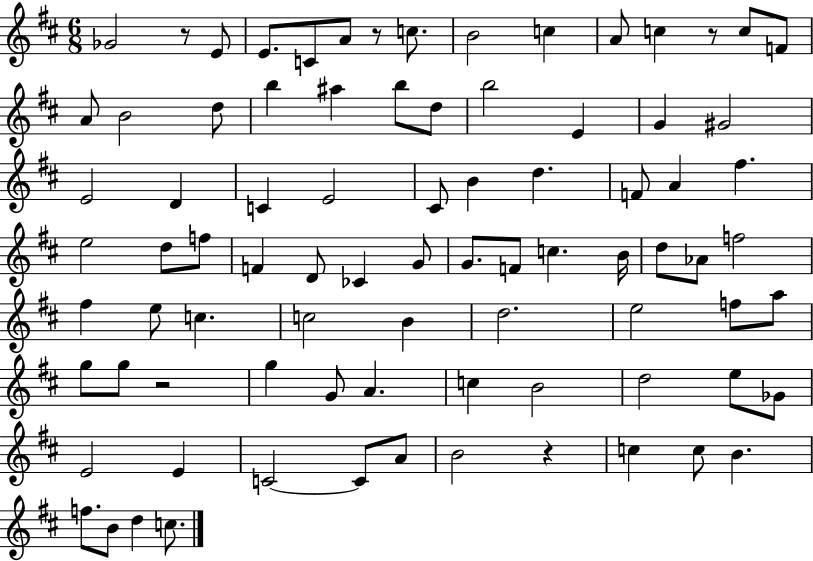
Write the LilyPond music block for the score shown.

{
  \clef treble
  \numericTimeSignature
  \time 6/8
  \key d \major
  ges'2 r8 e'8 | e'8. c'8 a'8 r8 c''8. | b'2 c''4 | a'8 c''4 r8 c''8 f'8 | \break a'8 b'2 d''8 | b''4 ais''4 b''8 d''8 | b''2 e'4 | g'4 gis'2 | \break e'2 d'4 | c'4 e'2 | cis'8 b'4 d''4. | f'8 a'4 fis''4. | \break e''2 d''8 f''8 | f'4 d'8 ces'4 g'8 | g'8. f'8 c''4. b'16 | d''8 aes'8 f''2 | \break fis''4 e''8 c''4. | c''2 b'4 | d''2. | e''2 f''8 a''8 | \break g''8 g''8 r2 | g''4 g'8 a'4. | c''4 b'2 | d''2 e''8 ges'8 | \break e'2 e'4 | c'2~ c'8 a'8 | b'2 r4 | c''4 c''8 b'4. | \break f''8. b'8 d''4 c''8. | \bar "|."
}